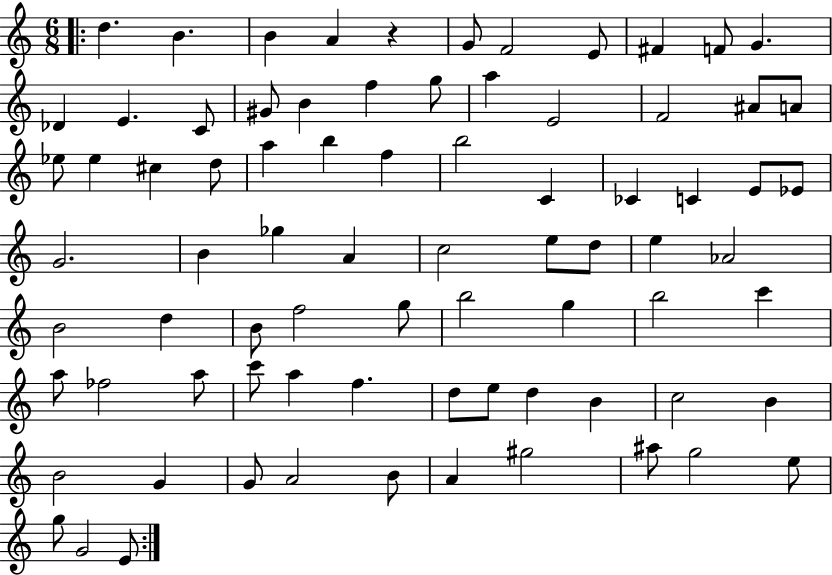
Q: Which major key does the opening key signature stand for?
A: C major